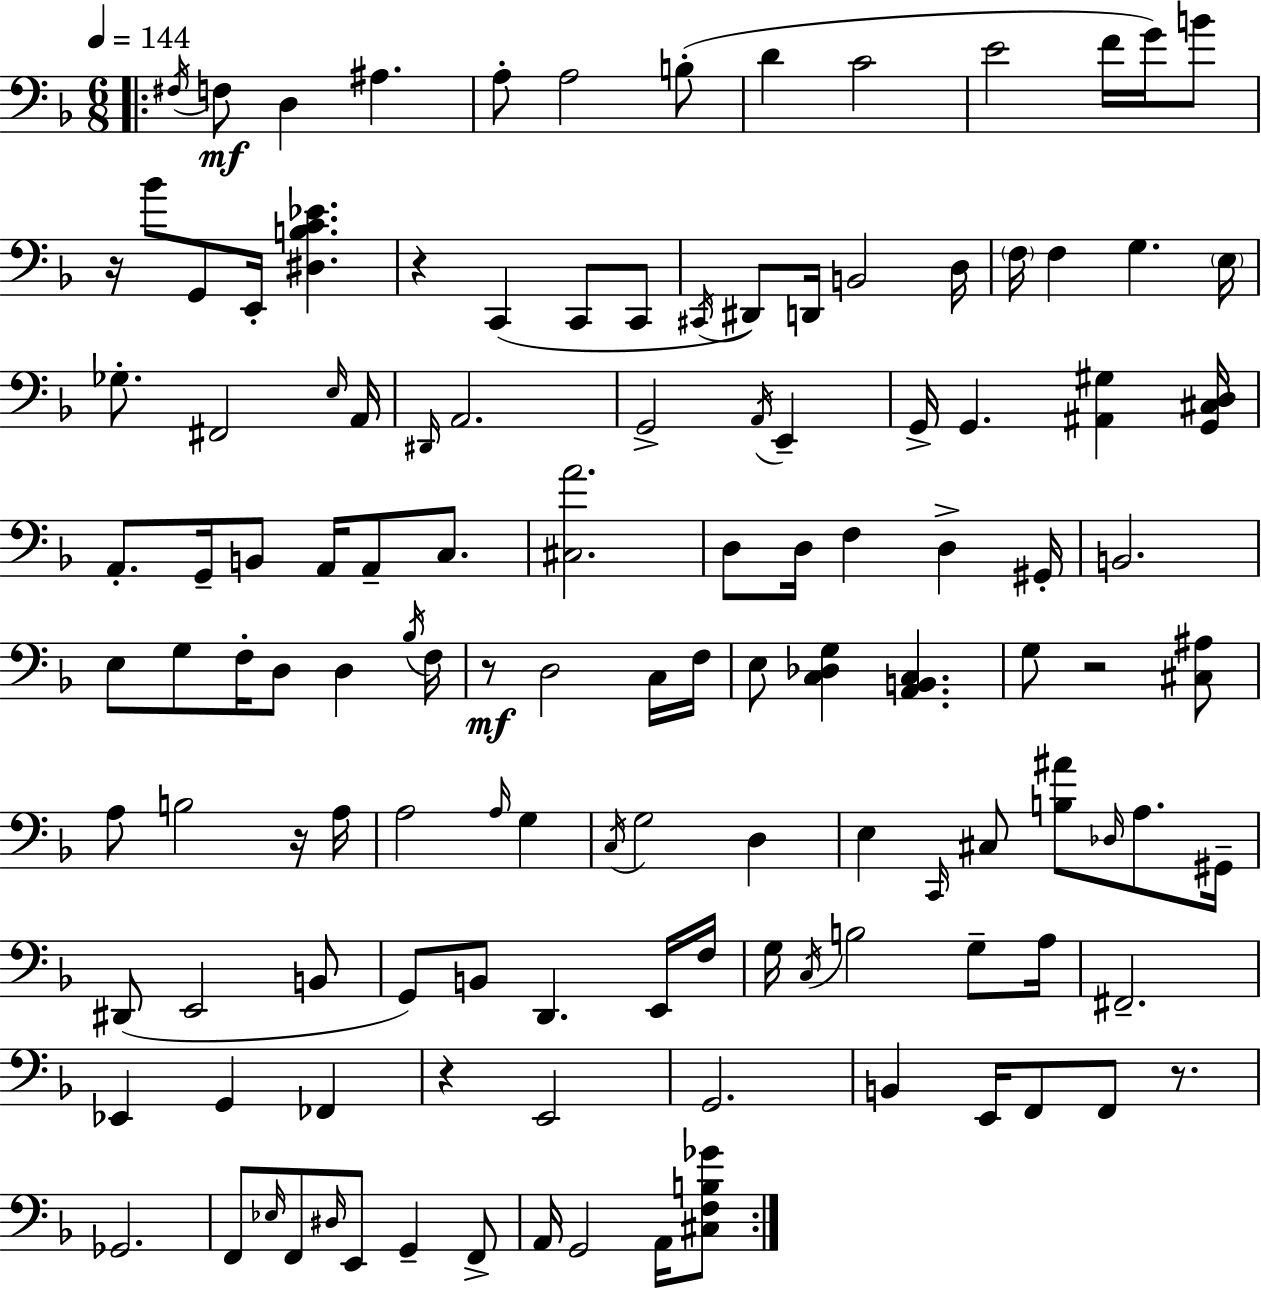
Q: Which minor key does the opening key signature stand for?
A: D minor